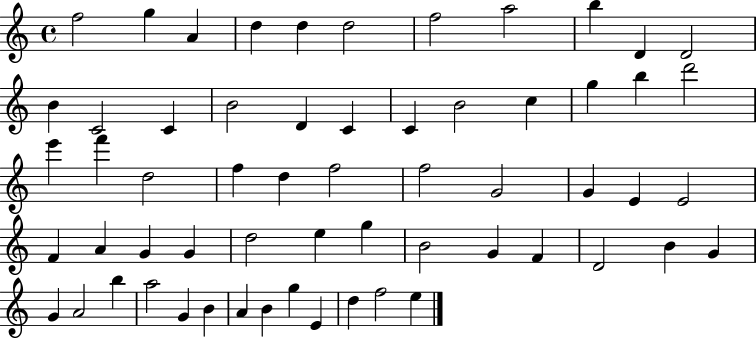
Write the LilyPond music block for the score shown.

{
  \clef treble
  \time 4/4
  \defaultTimeSignature
  \key c \major
  f''2 g''4 a'4 | d''4 d''4 d''2 | f''2 a''2 | b''4 d'4 d'2 | \break b'4 c'2 c'4 | b'2 d'4 c'4 | c'4 b'2 c''4 | g''4 b''4 d'''2 | \break e'''4 f'''4 d''2 | f''4 d''4 f''2 | f''2 g'2 | g'4 e'4 e'2 | \break f'4 a'4 g'4 g'4 | d''2 e''4 g''4 | b'2 g'4 f'4 | d'2 b'4 g'4 | \break g'4 a'2 b''4 | a''2 g'4 b'4 | a'4 b'4 g''4 e'4 | d''4 f''2 e''4 | \break \bar "|."
}